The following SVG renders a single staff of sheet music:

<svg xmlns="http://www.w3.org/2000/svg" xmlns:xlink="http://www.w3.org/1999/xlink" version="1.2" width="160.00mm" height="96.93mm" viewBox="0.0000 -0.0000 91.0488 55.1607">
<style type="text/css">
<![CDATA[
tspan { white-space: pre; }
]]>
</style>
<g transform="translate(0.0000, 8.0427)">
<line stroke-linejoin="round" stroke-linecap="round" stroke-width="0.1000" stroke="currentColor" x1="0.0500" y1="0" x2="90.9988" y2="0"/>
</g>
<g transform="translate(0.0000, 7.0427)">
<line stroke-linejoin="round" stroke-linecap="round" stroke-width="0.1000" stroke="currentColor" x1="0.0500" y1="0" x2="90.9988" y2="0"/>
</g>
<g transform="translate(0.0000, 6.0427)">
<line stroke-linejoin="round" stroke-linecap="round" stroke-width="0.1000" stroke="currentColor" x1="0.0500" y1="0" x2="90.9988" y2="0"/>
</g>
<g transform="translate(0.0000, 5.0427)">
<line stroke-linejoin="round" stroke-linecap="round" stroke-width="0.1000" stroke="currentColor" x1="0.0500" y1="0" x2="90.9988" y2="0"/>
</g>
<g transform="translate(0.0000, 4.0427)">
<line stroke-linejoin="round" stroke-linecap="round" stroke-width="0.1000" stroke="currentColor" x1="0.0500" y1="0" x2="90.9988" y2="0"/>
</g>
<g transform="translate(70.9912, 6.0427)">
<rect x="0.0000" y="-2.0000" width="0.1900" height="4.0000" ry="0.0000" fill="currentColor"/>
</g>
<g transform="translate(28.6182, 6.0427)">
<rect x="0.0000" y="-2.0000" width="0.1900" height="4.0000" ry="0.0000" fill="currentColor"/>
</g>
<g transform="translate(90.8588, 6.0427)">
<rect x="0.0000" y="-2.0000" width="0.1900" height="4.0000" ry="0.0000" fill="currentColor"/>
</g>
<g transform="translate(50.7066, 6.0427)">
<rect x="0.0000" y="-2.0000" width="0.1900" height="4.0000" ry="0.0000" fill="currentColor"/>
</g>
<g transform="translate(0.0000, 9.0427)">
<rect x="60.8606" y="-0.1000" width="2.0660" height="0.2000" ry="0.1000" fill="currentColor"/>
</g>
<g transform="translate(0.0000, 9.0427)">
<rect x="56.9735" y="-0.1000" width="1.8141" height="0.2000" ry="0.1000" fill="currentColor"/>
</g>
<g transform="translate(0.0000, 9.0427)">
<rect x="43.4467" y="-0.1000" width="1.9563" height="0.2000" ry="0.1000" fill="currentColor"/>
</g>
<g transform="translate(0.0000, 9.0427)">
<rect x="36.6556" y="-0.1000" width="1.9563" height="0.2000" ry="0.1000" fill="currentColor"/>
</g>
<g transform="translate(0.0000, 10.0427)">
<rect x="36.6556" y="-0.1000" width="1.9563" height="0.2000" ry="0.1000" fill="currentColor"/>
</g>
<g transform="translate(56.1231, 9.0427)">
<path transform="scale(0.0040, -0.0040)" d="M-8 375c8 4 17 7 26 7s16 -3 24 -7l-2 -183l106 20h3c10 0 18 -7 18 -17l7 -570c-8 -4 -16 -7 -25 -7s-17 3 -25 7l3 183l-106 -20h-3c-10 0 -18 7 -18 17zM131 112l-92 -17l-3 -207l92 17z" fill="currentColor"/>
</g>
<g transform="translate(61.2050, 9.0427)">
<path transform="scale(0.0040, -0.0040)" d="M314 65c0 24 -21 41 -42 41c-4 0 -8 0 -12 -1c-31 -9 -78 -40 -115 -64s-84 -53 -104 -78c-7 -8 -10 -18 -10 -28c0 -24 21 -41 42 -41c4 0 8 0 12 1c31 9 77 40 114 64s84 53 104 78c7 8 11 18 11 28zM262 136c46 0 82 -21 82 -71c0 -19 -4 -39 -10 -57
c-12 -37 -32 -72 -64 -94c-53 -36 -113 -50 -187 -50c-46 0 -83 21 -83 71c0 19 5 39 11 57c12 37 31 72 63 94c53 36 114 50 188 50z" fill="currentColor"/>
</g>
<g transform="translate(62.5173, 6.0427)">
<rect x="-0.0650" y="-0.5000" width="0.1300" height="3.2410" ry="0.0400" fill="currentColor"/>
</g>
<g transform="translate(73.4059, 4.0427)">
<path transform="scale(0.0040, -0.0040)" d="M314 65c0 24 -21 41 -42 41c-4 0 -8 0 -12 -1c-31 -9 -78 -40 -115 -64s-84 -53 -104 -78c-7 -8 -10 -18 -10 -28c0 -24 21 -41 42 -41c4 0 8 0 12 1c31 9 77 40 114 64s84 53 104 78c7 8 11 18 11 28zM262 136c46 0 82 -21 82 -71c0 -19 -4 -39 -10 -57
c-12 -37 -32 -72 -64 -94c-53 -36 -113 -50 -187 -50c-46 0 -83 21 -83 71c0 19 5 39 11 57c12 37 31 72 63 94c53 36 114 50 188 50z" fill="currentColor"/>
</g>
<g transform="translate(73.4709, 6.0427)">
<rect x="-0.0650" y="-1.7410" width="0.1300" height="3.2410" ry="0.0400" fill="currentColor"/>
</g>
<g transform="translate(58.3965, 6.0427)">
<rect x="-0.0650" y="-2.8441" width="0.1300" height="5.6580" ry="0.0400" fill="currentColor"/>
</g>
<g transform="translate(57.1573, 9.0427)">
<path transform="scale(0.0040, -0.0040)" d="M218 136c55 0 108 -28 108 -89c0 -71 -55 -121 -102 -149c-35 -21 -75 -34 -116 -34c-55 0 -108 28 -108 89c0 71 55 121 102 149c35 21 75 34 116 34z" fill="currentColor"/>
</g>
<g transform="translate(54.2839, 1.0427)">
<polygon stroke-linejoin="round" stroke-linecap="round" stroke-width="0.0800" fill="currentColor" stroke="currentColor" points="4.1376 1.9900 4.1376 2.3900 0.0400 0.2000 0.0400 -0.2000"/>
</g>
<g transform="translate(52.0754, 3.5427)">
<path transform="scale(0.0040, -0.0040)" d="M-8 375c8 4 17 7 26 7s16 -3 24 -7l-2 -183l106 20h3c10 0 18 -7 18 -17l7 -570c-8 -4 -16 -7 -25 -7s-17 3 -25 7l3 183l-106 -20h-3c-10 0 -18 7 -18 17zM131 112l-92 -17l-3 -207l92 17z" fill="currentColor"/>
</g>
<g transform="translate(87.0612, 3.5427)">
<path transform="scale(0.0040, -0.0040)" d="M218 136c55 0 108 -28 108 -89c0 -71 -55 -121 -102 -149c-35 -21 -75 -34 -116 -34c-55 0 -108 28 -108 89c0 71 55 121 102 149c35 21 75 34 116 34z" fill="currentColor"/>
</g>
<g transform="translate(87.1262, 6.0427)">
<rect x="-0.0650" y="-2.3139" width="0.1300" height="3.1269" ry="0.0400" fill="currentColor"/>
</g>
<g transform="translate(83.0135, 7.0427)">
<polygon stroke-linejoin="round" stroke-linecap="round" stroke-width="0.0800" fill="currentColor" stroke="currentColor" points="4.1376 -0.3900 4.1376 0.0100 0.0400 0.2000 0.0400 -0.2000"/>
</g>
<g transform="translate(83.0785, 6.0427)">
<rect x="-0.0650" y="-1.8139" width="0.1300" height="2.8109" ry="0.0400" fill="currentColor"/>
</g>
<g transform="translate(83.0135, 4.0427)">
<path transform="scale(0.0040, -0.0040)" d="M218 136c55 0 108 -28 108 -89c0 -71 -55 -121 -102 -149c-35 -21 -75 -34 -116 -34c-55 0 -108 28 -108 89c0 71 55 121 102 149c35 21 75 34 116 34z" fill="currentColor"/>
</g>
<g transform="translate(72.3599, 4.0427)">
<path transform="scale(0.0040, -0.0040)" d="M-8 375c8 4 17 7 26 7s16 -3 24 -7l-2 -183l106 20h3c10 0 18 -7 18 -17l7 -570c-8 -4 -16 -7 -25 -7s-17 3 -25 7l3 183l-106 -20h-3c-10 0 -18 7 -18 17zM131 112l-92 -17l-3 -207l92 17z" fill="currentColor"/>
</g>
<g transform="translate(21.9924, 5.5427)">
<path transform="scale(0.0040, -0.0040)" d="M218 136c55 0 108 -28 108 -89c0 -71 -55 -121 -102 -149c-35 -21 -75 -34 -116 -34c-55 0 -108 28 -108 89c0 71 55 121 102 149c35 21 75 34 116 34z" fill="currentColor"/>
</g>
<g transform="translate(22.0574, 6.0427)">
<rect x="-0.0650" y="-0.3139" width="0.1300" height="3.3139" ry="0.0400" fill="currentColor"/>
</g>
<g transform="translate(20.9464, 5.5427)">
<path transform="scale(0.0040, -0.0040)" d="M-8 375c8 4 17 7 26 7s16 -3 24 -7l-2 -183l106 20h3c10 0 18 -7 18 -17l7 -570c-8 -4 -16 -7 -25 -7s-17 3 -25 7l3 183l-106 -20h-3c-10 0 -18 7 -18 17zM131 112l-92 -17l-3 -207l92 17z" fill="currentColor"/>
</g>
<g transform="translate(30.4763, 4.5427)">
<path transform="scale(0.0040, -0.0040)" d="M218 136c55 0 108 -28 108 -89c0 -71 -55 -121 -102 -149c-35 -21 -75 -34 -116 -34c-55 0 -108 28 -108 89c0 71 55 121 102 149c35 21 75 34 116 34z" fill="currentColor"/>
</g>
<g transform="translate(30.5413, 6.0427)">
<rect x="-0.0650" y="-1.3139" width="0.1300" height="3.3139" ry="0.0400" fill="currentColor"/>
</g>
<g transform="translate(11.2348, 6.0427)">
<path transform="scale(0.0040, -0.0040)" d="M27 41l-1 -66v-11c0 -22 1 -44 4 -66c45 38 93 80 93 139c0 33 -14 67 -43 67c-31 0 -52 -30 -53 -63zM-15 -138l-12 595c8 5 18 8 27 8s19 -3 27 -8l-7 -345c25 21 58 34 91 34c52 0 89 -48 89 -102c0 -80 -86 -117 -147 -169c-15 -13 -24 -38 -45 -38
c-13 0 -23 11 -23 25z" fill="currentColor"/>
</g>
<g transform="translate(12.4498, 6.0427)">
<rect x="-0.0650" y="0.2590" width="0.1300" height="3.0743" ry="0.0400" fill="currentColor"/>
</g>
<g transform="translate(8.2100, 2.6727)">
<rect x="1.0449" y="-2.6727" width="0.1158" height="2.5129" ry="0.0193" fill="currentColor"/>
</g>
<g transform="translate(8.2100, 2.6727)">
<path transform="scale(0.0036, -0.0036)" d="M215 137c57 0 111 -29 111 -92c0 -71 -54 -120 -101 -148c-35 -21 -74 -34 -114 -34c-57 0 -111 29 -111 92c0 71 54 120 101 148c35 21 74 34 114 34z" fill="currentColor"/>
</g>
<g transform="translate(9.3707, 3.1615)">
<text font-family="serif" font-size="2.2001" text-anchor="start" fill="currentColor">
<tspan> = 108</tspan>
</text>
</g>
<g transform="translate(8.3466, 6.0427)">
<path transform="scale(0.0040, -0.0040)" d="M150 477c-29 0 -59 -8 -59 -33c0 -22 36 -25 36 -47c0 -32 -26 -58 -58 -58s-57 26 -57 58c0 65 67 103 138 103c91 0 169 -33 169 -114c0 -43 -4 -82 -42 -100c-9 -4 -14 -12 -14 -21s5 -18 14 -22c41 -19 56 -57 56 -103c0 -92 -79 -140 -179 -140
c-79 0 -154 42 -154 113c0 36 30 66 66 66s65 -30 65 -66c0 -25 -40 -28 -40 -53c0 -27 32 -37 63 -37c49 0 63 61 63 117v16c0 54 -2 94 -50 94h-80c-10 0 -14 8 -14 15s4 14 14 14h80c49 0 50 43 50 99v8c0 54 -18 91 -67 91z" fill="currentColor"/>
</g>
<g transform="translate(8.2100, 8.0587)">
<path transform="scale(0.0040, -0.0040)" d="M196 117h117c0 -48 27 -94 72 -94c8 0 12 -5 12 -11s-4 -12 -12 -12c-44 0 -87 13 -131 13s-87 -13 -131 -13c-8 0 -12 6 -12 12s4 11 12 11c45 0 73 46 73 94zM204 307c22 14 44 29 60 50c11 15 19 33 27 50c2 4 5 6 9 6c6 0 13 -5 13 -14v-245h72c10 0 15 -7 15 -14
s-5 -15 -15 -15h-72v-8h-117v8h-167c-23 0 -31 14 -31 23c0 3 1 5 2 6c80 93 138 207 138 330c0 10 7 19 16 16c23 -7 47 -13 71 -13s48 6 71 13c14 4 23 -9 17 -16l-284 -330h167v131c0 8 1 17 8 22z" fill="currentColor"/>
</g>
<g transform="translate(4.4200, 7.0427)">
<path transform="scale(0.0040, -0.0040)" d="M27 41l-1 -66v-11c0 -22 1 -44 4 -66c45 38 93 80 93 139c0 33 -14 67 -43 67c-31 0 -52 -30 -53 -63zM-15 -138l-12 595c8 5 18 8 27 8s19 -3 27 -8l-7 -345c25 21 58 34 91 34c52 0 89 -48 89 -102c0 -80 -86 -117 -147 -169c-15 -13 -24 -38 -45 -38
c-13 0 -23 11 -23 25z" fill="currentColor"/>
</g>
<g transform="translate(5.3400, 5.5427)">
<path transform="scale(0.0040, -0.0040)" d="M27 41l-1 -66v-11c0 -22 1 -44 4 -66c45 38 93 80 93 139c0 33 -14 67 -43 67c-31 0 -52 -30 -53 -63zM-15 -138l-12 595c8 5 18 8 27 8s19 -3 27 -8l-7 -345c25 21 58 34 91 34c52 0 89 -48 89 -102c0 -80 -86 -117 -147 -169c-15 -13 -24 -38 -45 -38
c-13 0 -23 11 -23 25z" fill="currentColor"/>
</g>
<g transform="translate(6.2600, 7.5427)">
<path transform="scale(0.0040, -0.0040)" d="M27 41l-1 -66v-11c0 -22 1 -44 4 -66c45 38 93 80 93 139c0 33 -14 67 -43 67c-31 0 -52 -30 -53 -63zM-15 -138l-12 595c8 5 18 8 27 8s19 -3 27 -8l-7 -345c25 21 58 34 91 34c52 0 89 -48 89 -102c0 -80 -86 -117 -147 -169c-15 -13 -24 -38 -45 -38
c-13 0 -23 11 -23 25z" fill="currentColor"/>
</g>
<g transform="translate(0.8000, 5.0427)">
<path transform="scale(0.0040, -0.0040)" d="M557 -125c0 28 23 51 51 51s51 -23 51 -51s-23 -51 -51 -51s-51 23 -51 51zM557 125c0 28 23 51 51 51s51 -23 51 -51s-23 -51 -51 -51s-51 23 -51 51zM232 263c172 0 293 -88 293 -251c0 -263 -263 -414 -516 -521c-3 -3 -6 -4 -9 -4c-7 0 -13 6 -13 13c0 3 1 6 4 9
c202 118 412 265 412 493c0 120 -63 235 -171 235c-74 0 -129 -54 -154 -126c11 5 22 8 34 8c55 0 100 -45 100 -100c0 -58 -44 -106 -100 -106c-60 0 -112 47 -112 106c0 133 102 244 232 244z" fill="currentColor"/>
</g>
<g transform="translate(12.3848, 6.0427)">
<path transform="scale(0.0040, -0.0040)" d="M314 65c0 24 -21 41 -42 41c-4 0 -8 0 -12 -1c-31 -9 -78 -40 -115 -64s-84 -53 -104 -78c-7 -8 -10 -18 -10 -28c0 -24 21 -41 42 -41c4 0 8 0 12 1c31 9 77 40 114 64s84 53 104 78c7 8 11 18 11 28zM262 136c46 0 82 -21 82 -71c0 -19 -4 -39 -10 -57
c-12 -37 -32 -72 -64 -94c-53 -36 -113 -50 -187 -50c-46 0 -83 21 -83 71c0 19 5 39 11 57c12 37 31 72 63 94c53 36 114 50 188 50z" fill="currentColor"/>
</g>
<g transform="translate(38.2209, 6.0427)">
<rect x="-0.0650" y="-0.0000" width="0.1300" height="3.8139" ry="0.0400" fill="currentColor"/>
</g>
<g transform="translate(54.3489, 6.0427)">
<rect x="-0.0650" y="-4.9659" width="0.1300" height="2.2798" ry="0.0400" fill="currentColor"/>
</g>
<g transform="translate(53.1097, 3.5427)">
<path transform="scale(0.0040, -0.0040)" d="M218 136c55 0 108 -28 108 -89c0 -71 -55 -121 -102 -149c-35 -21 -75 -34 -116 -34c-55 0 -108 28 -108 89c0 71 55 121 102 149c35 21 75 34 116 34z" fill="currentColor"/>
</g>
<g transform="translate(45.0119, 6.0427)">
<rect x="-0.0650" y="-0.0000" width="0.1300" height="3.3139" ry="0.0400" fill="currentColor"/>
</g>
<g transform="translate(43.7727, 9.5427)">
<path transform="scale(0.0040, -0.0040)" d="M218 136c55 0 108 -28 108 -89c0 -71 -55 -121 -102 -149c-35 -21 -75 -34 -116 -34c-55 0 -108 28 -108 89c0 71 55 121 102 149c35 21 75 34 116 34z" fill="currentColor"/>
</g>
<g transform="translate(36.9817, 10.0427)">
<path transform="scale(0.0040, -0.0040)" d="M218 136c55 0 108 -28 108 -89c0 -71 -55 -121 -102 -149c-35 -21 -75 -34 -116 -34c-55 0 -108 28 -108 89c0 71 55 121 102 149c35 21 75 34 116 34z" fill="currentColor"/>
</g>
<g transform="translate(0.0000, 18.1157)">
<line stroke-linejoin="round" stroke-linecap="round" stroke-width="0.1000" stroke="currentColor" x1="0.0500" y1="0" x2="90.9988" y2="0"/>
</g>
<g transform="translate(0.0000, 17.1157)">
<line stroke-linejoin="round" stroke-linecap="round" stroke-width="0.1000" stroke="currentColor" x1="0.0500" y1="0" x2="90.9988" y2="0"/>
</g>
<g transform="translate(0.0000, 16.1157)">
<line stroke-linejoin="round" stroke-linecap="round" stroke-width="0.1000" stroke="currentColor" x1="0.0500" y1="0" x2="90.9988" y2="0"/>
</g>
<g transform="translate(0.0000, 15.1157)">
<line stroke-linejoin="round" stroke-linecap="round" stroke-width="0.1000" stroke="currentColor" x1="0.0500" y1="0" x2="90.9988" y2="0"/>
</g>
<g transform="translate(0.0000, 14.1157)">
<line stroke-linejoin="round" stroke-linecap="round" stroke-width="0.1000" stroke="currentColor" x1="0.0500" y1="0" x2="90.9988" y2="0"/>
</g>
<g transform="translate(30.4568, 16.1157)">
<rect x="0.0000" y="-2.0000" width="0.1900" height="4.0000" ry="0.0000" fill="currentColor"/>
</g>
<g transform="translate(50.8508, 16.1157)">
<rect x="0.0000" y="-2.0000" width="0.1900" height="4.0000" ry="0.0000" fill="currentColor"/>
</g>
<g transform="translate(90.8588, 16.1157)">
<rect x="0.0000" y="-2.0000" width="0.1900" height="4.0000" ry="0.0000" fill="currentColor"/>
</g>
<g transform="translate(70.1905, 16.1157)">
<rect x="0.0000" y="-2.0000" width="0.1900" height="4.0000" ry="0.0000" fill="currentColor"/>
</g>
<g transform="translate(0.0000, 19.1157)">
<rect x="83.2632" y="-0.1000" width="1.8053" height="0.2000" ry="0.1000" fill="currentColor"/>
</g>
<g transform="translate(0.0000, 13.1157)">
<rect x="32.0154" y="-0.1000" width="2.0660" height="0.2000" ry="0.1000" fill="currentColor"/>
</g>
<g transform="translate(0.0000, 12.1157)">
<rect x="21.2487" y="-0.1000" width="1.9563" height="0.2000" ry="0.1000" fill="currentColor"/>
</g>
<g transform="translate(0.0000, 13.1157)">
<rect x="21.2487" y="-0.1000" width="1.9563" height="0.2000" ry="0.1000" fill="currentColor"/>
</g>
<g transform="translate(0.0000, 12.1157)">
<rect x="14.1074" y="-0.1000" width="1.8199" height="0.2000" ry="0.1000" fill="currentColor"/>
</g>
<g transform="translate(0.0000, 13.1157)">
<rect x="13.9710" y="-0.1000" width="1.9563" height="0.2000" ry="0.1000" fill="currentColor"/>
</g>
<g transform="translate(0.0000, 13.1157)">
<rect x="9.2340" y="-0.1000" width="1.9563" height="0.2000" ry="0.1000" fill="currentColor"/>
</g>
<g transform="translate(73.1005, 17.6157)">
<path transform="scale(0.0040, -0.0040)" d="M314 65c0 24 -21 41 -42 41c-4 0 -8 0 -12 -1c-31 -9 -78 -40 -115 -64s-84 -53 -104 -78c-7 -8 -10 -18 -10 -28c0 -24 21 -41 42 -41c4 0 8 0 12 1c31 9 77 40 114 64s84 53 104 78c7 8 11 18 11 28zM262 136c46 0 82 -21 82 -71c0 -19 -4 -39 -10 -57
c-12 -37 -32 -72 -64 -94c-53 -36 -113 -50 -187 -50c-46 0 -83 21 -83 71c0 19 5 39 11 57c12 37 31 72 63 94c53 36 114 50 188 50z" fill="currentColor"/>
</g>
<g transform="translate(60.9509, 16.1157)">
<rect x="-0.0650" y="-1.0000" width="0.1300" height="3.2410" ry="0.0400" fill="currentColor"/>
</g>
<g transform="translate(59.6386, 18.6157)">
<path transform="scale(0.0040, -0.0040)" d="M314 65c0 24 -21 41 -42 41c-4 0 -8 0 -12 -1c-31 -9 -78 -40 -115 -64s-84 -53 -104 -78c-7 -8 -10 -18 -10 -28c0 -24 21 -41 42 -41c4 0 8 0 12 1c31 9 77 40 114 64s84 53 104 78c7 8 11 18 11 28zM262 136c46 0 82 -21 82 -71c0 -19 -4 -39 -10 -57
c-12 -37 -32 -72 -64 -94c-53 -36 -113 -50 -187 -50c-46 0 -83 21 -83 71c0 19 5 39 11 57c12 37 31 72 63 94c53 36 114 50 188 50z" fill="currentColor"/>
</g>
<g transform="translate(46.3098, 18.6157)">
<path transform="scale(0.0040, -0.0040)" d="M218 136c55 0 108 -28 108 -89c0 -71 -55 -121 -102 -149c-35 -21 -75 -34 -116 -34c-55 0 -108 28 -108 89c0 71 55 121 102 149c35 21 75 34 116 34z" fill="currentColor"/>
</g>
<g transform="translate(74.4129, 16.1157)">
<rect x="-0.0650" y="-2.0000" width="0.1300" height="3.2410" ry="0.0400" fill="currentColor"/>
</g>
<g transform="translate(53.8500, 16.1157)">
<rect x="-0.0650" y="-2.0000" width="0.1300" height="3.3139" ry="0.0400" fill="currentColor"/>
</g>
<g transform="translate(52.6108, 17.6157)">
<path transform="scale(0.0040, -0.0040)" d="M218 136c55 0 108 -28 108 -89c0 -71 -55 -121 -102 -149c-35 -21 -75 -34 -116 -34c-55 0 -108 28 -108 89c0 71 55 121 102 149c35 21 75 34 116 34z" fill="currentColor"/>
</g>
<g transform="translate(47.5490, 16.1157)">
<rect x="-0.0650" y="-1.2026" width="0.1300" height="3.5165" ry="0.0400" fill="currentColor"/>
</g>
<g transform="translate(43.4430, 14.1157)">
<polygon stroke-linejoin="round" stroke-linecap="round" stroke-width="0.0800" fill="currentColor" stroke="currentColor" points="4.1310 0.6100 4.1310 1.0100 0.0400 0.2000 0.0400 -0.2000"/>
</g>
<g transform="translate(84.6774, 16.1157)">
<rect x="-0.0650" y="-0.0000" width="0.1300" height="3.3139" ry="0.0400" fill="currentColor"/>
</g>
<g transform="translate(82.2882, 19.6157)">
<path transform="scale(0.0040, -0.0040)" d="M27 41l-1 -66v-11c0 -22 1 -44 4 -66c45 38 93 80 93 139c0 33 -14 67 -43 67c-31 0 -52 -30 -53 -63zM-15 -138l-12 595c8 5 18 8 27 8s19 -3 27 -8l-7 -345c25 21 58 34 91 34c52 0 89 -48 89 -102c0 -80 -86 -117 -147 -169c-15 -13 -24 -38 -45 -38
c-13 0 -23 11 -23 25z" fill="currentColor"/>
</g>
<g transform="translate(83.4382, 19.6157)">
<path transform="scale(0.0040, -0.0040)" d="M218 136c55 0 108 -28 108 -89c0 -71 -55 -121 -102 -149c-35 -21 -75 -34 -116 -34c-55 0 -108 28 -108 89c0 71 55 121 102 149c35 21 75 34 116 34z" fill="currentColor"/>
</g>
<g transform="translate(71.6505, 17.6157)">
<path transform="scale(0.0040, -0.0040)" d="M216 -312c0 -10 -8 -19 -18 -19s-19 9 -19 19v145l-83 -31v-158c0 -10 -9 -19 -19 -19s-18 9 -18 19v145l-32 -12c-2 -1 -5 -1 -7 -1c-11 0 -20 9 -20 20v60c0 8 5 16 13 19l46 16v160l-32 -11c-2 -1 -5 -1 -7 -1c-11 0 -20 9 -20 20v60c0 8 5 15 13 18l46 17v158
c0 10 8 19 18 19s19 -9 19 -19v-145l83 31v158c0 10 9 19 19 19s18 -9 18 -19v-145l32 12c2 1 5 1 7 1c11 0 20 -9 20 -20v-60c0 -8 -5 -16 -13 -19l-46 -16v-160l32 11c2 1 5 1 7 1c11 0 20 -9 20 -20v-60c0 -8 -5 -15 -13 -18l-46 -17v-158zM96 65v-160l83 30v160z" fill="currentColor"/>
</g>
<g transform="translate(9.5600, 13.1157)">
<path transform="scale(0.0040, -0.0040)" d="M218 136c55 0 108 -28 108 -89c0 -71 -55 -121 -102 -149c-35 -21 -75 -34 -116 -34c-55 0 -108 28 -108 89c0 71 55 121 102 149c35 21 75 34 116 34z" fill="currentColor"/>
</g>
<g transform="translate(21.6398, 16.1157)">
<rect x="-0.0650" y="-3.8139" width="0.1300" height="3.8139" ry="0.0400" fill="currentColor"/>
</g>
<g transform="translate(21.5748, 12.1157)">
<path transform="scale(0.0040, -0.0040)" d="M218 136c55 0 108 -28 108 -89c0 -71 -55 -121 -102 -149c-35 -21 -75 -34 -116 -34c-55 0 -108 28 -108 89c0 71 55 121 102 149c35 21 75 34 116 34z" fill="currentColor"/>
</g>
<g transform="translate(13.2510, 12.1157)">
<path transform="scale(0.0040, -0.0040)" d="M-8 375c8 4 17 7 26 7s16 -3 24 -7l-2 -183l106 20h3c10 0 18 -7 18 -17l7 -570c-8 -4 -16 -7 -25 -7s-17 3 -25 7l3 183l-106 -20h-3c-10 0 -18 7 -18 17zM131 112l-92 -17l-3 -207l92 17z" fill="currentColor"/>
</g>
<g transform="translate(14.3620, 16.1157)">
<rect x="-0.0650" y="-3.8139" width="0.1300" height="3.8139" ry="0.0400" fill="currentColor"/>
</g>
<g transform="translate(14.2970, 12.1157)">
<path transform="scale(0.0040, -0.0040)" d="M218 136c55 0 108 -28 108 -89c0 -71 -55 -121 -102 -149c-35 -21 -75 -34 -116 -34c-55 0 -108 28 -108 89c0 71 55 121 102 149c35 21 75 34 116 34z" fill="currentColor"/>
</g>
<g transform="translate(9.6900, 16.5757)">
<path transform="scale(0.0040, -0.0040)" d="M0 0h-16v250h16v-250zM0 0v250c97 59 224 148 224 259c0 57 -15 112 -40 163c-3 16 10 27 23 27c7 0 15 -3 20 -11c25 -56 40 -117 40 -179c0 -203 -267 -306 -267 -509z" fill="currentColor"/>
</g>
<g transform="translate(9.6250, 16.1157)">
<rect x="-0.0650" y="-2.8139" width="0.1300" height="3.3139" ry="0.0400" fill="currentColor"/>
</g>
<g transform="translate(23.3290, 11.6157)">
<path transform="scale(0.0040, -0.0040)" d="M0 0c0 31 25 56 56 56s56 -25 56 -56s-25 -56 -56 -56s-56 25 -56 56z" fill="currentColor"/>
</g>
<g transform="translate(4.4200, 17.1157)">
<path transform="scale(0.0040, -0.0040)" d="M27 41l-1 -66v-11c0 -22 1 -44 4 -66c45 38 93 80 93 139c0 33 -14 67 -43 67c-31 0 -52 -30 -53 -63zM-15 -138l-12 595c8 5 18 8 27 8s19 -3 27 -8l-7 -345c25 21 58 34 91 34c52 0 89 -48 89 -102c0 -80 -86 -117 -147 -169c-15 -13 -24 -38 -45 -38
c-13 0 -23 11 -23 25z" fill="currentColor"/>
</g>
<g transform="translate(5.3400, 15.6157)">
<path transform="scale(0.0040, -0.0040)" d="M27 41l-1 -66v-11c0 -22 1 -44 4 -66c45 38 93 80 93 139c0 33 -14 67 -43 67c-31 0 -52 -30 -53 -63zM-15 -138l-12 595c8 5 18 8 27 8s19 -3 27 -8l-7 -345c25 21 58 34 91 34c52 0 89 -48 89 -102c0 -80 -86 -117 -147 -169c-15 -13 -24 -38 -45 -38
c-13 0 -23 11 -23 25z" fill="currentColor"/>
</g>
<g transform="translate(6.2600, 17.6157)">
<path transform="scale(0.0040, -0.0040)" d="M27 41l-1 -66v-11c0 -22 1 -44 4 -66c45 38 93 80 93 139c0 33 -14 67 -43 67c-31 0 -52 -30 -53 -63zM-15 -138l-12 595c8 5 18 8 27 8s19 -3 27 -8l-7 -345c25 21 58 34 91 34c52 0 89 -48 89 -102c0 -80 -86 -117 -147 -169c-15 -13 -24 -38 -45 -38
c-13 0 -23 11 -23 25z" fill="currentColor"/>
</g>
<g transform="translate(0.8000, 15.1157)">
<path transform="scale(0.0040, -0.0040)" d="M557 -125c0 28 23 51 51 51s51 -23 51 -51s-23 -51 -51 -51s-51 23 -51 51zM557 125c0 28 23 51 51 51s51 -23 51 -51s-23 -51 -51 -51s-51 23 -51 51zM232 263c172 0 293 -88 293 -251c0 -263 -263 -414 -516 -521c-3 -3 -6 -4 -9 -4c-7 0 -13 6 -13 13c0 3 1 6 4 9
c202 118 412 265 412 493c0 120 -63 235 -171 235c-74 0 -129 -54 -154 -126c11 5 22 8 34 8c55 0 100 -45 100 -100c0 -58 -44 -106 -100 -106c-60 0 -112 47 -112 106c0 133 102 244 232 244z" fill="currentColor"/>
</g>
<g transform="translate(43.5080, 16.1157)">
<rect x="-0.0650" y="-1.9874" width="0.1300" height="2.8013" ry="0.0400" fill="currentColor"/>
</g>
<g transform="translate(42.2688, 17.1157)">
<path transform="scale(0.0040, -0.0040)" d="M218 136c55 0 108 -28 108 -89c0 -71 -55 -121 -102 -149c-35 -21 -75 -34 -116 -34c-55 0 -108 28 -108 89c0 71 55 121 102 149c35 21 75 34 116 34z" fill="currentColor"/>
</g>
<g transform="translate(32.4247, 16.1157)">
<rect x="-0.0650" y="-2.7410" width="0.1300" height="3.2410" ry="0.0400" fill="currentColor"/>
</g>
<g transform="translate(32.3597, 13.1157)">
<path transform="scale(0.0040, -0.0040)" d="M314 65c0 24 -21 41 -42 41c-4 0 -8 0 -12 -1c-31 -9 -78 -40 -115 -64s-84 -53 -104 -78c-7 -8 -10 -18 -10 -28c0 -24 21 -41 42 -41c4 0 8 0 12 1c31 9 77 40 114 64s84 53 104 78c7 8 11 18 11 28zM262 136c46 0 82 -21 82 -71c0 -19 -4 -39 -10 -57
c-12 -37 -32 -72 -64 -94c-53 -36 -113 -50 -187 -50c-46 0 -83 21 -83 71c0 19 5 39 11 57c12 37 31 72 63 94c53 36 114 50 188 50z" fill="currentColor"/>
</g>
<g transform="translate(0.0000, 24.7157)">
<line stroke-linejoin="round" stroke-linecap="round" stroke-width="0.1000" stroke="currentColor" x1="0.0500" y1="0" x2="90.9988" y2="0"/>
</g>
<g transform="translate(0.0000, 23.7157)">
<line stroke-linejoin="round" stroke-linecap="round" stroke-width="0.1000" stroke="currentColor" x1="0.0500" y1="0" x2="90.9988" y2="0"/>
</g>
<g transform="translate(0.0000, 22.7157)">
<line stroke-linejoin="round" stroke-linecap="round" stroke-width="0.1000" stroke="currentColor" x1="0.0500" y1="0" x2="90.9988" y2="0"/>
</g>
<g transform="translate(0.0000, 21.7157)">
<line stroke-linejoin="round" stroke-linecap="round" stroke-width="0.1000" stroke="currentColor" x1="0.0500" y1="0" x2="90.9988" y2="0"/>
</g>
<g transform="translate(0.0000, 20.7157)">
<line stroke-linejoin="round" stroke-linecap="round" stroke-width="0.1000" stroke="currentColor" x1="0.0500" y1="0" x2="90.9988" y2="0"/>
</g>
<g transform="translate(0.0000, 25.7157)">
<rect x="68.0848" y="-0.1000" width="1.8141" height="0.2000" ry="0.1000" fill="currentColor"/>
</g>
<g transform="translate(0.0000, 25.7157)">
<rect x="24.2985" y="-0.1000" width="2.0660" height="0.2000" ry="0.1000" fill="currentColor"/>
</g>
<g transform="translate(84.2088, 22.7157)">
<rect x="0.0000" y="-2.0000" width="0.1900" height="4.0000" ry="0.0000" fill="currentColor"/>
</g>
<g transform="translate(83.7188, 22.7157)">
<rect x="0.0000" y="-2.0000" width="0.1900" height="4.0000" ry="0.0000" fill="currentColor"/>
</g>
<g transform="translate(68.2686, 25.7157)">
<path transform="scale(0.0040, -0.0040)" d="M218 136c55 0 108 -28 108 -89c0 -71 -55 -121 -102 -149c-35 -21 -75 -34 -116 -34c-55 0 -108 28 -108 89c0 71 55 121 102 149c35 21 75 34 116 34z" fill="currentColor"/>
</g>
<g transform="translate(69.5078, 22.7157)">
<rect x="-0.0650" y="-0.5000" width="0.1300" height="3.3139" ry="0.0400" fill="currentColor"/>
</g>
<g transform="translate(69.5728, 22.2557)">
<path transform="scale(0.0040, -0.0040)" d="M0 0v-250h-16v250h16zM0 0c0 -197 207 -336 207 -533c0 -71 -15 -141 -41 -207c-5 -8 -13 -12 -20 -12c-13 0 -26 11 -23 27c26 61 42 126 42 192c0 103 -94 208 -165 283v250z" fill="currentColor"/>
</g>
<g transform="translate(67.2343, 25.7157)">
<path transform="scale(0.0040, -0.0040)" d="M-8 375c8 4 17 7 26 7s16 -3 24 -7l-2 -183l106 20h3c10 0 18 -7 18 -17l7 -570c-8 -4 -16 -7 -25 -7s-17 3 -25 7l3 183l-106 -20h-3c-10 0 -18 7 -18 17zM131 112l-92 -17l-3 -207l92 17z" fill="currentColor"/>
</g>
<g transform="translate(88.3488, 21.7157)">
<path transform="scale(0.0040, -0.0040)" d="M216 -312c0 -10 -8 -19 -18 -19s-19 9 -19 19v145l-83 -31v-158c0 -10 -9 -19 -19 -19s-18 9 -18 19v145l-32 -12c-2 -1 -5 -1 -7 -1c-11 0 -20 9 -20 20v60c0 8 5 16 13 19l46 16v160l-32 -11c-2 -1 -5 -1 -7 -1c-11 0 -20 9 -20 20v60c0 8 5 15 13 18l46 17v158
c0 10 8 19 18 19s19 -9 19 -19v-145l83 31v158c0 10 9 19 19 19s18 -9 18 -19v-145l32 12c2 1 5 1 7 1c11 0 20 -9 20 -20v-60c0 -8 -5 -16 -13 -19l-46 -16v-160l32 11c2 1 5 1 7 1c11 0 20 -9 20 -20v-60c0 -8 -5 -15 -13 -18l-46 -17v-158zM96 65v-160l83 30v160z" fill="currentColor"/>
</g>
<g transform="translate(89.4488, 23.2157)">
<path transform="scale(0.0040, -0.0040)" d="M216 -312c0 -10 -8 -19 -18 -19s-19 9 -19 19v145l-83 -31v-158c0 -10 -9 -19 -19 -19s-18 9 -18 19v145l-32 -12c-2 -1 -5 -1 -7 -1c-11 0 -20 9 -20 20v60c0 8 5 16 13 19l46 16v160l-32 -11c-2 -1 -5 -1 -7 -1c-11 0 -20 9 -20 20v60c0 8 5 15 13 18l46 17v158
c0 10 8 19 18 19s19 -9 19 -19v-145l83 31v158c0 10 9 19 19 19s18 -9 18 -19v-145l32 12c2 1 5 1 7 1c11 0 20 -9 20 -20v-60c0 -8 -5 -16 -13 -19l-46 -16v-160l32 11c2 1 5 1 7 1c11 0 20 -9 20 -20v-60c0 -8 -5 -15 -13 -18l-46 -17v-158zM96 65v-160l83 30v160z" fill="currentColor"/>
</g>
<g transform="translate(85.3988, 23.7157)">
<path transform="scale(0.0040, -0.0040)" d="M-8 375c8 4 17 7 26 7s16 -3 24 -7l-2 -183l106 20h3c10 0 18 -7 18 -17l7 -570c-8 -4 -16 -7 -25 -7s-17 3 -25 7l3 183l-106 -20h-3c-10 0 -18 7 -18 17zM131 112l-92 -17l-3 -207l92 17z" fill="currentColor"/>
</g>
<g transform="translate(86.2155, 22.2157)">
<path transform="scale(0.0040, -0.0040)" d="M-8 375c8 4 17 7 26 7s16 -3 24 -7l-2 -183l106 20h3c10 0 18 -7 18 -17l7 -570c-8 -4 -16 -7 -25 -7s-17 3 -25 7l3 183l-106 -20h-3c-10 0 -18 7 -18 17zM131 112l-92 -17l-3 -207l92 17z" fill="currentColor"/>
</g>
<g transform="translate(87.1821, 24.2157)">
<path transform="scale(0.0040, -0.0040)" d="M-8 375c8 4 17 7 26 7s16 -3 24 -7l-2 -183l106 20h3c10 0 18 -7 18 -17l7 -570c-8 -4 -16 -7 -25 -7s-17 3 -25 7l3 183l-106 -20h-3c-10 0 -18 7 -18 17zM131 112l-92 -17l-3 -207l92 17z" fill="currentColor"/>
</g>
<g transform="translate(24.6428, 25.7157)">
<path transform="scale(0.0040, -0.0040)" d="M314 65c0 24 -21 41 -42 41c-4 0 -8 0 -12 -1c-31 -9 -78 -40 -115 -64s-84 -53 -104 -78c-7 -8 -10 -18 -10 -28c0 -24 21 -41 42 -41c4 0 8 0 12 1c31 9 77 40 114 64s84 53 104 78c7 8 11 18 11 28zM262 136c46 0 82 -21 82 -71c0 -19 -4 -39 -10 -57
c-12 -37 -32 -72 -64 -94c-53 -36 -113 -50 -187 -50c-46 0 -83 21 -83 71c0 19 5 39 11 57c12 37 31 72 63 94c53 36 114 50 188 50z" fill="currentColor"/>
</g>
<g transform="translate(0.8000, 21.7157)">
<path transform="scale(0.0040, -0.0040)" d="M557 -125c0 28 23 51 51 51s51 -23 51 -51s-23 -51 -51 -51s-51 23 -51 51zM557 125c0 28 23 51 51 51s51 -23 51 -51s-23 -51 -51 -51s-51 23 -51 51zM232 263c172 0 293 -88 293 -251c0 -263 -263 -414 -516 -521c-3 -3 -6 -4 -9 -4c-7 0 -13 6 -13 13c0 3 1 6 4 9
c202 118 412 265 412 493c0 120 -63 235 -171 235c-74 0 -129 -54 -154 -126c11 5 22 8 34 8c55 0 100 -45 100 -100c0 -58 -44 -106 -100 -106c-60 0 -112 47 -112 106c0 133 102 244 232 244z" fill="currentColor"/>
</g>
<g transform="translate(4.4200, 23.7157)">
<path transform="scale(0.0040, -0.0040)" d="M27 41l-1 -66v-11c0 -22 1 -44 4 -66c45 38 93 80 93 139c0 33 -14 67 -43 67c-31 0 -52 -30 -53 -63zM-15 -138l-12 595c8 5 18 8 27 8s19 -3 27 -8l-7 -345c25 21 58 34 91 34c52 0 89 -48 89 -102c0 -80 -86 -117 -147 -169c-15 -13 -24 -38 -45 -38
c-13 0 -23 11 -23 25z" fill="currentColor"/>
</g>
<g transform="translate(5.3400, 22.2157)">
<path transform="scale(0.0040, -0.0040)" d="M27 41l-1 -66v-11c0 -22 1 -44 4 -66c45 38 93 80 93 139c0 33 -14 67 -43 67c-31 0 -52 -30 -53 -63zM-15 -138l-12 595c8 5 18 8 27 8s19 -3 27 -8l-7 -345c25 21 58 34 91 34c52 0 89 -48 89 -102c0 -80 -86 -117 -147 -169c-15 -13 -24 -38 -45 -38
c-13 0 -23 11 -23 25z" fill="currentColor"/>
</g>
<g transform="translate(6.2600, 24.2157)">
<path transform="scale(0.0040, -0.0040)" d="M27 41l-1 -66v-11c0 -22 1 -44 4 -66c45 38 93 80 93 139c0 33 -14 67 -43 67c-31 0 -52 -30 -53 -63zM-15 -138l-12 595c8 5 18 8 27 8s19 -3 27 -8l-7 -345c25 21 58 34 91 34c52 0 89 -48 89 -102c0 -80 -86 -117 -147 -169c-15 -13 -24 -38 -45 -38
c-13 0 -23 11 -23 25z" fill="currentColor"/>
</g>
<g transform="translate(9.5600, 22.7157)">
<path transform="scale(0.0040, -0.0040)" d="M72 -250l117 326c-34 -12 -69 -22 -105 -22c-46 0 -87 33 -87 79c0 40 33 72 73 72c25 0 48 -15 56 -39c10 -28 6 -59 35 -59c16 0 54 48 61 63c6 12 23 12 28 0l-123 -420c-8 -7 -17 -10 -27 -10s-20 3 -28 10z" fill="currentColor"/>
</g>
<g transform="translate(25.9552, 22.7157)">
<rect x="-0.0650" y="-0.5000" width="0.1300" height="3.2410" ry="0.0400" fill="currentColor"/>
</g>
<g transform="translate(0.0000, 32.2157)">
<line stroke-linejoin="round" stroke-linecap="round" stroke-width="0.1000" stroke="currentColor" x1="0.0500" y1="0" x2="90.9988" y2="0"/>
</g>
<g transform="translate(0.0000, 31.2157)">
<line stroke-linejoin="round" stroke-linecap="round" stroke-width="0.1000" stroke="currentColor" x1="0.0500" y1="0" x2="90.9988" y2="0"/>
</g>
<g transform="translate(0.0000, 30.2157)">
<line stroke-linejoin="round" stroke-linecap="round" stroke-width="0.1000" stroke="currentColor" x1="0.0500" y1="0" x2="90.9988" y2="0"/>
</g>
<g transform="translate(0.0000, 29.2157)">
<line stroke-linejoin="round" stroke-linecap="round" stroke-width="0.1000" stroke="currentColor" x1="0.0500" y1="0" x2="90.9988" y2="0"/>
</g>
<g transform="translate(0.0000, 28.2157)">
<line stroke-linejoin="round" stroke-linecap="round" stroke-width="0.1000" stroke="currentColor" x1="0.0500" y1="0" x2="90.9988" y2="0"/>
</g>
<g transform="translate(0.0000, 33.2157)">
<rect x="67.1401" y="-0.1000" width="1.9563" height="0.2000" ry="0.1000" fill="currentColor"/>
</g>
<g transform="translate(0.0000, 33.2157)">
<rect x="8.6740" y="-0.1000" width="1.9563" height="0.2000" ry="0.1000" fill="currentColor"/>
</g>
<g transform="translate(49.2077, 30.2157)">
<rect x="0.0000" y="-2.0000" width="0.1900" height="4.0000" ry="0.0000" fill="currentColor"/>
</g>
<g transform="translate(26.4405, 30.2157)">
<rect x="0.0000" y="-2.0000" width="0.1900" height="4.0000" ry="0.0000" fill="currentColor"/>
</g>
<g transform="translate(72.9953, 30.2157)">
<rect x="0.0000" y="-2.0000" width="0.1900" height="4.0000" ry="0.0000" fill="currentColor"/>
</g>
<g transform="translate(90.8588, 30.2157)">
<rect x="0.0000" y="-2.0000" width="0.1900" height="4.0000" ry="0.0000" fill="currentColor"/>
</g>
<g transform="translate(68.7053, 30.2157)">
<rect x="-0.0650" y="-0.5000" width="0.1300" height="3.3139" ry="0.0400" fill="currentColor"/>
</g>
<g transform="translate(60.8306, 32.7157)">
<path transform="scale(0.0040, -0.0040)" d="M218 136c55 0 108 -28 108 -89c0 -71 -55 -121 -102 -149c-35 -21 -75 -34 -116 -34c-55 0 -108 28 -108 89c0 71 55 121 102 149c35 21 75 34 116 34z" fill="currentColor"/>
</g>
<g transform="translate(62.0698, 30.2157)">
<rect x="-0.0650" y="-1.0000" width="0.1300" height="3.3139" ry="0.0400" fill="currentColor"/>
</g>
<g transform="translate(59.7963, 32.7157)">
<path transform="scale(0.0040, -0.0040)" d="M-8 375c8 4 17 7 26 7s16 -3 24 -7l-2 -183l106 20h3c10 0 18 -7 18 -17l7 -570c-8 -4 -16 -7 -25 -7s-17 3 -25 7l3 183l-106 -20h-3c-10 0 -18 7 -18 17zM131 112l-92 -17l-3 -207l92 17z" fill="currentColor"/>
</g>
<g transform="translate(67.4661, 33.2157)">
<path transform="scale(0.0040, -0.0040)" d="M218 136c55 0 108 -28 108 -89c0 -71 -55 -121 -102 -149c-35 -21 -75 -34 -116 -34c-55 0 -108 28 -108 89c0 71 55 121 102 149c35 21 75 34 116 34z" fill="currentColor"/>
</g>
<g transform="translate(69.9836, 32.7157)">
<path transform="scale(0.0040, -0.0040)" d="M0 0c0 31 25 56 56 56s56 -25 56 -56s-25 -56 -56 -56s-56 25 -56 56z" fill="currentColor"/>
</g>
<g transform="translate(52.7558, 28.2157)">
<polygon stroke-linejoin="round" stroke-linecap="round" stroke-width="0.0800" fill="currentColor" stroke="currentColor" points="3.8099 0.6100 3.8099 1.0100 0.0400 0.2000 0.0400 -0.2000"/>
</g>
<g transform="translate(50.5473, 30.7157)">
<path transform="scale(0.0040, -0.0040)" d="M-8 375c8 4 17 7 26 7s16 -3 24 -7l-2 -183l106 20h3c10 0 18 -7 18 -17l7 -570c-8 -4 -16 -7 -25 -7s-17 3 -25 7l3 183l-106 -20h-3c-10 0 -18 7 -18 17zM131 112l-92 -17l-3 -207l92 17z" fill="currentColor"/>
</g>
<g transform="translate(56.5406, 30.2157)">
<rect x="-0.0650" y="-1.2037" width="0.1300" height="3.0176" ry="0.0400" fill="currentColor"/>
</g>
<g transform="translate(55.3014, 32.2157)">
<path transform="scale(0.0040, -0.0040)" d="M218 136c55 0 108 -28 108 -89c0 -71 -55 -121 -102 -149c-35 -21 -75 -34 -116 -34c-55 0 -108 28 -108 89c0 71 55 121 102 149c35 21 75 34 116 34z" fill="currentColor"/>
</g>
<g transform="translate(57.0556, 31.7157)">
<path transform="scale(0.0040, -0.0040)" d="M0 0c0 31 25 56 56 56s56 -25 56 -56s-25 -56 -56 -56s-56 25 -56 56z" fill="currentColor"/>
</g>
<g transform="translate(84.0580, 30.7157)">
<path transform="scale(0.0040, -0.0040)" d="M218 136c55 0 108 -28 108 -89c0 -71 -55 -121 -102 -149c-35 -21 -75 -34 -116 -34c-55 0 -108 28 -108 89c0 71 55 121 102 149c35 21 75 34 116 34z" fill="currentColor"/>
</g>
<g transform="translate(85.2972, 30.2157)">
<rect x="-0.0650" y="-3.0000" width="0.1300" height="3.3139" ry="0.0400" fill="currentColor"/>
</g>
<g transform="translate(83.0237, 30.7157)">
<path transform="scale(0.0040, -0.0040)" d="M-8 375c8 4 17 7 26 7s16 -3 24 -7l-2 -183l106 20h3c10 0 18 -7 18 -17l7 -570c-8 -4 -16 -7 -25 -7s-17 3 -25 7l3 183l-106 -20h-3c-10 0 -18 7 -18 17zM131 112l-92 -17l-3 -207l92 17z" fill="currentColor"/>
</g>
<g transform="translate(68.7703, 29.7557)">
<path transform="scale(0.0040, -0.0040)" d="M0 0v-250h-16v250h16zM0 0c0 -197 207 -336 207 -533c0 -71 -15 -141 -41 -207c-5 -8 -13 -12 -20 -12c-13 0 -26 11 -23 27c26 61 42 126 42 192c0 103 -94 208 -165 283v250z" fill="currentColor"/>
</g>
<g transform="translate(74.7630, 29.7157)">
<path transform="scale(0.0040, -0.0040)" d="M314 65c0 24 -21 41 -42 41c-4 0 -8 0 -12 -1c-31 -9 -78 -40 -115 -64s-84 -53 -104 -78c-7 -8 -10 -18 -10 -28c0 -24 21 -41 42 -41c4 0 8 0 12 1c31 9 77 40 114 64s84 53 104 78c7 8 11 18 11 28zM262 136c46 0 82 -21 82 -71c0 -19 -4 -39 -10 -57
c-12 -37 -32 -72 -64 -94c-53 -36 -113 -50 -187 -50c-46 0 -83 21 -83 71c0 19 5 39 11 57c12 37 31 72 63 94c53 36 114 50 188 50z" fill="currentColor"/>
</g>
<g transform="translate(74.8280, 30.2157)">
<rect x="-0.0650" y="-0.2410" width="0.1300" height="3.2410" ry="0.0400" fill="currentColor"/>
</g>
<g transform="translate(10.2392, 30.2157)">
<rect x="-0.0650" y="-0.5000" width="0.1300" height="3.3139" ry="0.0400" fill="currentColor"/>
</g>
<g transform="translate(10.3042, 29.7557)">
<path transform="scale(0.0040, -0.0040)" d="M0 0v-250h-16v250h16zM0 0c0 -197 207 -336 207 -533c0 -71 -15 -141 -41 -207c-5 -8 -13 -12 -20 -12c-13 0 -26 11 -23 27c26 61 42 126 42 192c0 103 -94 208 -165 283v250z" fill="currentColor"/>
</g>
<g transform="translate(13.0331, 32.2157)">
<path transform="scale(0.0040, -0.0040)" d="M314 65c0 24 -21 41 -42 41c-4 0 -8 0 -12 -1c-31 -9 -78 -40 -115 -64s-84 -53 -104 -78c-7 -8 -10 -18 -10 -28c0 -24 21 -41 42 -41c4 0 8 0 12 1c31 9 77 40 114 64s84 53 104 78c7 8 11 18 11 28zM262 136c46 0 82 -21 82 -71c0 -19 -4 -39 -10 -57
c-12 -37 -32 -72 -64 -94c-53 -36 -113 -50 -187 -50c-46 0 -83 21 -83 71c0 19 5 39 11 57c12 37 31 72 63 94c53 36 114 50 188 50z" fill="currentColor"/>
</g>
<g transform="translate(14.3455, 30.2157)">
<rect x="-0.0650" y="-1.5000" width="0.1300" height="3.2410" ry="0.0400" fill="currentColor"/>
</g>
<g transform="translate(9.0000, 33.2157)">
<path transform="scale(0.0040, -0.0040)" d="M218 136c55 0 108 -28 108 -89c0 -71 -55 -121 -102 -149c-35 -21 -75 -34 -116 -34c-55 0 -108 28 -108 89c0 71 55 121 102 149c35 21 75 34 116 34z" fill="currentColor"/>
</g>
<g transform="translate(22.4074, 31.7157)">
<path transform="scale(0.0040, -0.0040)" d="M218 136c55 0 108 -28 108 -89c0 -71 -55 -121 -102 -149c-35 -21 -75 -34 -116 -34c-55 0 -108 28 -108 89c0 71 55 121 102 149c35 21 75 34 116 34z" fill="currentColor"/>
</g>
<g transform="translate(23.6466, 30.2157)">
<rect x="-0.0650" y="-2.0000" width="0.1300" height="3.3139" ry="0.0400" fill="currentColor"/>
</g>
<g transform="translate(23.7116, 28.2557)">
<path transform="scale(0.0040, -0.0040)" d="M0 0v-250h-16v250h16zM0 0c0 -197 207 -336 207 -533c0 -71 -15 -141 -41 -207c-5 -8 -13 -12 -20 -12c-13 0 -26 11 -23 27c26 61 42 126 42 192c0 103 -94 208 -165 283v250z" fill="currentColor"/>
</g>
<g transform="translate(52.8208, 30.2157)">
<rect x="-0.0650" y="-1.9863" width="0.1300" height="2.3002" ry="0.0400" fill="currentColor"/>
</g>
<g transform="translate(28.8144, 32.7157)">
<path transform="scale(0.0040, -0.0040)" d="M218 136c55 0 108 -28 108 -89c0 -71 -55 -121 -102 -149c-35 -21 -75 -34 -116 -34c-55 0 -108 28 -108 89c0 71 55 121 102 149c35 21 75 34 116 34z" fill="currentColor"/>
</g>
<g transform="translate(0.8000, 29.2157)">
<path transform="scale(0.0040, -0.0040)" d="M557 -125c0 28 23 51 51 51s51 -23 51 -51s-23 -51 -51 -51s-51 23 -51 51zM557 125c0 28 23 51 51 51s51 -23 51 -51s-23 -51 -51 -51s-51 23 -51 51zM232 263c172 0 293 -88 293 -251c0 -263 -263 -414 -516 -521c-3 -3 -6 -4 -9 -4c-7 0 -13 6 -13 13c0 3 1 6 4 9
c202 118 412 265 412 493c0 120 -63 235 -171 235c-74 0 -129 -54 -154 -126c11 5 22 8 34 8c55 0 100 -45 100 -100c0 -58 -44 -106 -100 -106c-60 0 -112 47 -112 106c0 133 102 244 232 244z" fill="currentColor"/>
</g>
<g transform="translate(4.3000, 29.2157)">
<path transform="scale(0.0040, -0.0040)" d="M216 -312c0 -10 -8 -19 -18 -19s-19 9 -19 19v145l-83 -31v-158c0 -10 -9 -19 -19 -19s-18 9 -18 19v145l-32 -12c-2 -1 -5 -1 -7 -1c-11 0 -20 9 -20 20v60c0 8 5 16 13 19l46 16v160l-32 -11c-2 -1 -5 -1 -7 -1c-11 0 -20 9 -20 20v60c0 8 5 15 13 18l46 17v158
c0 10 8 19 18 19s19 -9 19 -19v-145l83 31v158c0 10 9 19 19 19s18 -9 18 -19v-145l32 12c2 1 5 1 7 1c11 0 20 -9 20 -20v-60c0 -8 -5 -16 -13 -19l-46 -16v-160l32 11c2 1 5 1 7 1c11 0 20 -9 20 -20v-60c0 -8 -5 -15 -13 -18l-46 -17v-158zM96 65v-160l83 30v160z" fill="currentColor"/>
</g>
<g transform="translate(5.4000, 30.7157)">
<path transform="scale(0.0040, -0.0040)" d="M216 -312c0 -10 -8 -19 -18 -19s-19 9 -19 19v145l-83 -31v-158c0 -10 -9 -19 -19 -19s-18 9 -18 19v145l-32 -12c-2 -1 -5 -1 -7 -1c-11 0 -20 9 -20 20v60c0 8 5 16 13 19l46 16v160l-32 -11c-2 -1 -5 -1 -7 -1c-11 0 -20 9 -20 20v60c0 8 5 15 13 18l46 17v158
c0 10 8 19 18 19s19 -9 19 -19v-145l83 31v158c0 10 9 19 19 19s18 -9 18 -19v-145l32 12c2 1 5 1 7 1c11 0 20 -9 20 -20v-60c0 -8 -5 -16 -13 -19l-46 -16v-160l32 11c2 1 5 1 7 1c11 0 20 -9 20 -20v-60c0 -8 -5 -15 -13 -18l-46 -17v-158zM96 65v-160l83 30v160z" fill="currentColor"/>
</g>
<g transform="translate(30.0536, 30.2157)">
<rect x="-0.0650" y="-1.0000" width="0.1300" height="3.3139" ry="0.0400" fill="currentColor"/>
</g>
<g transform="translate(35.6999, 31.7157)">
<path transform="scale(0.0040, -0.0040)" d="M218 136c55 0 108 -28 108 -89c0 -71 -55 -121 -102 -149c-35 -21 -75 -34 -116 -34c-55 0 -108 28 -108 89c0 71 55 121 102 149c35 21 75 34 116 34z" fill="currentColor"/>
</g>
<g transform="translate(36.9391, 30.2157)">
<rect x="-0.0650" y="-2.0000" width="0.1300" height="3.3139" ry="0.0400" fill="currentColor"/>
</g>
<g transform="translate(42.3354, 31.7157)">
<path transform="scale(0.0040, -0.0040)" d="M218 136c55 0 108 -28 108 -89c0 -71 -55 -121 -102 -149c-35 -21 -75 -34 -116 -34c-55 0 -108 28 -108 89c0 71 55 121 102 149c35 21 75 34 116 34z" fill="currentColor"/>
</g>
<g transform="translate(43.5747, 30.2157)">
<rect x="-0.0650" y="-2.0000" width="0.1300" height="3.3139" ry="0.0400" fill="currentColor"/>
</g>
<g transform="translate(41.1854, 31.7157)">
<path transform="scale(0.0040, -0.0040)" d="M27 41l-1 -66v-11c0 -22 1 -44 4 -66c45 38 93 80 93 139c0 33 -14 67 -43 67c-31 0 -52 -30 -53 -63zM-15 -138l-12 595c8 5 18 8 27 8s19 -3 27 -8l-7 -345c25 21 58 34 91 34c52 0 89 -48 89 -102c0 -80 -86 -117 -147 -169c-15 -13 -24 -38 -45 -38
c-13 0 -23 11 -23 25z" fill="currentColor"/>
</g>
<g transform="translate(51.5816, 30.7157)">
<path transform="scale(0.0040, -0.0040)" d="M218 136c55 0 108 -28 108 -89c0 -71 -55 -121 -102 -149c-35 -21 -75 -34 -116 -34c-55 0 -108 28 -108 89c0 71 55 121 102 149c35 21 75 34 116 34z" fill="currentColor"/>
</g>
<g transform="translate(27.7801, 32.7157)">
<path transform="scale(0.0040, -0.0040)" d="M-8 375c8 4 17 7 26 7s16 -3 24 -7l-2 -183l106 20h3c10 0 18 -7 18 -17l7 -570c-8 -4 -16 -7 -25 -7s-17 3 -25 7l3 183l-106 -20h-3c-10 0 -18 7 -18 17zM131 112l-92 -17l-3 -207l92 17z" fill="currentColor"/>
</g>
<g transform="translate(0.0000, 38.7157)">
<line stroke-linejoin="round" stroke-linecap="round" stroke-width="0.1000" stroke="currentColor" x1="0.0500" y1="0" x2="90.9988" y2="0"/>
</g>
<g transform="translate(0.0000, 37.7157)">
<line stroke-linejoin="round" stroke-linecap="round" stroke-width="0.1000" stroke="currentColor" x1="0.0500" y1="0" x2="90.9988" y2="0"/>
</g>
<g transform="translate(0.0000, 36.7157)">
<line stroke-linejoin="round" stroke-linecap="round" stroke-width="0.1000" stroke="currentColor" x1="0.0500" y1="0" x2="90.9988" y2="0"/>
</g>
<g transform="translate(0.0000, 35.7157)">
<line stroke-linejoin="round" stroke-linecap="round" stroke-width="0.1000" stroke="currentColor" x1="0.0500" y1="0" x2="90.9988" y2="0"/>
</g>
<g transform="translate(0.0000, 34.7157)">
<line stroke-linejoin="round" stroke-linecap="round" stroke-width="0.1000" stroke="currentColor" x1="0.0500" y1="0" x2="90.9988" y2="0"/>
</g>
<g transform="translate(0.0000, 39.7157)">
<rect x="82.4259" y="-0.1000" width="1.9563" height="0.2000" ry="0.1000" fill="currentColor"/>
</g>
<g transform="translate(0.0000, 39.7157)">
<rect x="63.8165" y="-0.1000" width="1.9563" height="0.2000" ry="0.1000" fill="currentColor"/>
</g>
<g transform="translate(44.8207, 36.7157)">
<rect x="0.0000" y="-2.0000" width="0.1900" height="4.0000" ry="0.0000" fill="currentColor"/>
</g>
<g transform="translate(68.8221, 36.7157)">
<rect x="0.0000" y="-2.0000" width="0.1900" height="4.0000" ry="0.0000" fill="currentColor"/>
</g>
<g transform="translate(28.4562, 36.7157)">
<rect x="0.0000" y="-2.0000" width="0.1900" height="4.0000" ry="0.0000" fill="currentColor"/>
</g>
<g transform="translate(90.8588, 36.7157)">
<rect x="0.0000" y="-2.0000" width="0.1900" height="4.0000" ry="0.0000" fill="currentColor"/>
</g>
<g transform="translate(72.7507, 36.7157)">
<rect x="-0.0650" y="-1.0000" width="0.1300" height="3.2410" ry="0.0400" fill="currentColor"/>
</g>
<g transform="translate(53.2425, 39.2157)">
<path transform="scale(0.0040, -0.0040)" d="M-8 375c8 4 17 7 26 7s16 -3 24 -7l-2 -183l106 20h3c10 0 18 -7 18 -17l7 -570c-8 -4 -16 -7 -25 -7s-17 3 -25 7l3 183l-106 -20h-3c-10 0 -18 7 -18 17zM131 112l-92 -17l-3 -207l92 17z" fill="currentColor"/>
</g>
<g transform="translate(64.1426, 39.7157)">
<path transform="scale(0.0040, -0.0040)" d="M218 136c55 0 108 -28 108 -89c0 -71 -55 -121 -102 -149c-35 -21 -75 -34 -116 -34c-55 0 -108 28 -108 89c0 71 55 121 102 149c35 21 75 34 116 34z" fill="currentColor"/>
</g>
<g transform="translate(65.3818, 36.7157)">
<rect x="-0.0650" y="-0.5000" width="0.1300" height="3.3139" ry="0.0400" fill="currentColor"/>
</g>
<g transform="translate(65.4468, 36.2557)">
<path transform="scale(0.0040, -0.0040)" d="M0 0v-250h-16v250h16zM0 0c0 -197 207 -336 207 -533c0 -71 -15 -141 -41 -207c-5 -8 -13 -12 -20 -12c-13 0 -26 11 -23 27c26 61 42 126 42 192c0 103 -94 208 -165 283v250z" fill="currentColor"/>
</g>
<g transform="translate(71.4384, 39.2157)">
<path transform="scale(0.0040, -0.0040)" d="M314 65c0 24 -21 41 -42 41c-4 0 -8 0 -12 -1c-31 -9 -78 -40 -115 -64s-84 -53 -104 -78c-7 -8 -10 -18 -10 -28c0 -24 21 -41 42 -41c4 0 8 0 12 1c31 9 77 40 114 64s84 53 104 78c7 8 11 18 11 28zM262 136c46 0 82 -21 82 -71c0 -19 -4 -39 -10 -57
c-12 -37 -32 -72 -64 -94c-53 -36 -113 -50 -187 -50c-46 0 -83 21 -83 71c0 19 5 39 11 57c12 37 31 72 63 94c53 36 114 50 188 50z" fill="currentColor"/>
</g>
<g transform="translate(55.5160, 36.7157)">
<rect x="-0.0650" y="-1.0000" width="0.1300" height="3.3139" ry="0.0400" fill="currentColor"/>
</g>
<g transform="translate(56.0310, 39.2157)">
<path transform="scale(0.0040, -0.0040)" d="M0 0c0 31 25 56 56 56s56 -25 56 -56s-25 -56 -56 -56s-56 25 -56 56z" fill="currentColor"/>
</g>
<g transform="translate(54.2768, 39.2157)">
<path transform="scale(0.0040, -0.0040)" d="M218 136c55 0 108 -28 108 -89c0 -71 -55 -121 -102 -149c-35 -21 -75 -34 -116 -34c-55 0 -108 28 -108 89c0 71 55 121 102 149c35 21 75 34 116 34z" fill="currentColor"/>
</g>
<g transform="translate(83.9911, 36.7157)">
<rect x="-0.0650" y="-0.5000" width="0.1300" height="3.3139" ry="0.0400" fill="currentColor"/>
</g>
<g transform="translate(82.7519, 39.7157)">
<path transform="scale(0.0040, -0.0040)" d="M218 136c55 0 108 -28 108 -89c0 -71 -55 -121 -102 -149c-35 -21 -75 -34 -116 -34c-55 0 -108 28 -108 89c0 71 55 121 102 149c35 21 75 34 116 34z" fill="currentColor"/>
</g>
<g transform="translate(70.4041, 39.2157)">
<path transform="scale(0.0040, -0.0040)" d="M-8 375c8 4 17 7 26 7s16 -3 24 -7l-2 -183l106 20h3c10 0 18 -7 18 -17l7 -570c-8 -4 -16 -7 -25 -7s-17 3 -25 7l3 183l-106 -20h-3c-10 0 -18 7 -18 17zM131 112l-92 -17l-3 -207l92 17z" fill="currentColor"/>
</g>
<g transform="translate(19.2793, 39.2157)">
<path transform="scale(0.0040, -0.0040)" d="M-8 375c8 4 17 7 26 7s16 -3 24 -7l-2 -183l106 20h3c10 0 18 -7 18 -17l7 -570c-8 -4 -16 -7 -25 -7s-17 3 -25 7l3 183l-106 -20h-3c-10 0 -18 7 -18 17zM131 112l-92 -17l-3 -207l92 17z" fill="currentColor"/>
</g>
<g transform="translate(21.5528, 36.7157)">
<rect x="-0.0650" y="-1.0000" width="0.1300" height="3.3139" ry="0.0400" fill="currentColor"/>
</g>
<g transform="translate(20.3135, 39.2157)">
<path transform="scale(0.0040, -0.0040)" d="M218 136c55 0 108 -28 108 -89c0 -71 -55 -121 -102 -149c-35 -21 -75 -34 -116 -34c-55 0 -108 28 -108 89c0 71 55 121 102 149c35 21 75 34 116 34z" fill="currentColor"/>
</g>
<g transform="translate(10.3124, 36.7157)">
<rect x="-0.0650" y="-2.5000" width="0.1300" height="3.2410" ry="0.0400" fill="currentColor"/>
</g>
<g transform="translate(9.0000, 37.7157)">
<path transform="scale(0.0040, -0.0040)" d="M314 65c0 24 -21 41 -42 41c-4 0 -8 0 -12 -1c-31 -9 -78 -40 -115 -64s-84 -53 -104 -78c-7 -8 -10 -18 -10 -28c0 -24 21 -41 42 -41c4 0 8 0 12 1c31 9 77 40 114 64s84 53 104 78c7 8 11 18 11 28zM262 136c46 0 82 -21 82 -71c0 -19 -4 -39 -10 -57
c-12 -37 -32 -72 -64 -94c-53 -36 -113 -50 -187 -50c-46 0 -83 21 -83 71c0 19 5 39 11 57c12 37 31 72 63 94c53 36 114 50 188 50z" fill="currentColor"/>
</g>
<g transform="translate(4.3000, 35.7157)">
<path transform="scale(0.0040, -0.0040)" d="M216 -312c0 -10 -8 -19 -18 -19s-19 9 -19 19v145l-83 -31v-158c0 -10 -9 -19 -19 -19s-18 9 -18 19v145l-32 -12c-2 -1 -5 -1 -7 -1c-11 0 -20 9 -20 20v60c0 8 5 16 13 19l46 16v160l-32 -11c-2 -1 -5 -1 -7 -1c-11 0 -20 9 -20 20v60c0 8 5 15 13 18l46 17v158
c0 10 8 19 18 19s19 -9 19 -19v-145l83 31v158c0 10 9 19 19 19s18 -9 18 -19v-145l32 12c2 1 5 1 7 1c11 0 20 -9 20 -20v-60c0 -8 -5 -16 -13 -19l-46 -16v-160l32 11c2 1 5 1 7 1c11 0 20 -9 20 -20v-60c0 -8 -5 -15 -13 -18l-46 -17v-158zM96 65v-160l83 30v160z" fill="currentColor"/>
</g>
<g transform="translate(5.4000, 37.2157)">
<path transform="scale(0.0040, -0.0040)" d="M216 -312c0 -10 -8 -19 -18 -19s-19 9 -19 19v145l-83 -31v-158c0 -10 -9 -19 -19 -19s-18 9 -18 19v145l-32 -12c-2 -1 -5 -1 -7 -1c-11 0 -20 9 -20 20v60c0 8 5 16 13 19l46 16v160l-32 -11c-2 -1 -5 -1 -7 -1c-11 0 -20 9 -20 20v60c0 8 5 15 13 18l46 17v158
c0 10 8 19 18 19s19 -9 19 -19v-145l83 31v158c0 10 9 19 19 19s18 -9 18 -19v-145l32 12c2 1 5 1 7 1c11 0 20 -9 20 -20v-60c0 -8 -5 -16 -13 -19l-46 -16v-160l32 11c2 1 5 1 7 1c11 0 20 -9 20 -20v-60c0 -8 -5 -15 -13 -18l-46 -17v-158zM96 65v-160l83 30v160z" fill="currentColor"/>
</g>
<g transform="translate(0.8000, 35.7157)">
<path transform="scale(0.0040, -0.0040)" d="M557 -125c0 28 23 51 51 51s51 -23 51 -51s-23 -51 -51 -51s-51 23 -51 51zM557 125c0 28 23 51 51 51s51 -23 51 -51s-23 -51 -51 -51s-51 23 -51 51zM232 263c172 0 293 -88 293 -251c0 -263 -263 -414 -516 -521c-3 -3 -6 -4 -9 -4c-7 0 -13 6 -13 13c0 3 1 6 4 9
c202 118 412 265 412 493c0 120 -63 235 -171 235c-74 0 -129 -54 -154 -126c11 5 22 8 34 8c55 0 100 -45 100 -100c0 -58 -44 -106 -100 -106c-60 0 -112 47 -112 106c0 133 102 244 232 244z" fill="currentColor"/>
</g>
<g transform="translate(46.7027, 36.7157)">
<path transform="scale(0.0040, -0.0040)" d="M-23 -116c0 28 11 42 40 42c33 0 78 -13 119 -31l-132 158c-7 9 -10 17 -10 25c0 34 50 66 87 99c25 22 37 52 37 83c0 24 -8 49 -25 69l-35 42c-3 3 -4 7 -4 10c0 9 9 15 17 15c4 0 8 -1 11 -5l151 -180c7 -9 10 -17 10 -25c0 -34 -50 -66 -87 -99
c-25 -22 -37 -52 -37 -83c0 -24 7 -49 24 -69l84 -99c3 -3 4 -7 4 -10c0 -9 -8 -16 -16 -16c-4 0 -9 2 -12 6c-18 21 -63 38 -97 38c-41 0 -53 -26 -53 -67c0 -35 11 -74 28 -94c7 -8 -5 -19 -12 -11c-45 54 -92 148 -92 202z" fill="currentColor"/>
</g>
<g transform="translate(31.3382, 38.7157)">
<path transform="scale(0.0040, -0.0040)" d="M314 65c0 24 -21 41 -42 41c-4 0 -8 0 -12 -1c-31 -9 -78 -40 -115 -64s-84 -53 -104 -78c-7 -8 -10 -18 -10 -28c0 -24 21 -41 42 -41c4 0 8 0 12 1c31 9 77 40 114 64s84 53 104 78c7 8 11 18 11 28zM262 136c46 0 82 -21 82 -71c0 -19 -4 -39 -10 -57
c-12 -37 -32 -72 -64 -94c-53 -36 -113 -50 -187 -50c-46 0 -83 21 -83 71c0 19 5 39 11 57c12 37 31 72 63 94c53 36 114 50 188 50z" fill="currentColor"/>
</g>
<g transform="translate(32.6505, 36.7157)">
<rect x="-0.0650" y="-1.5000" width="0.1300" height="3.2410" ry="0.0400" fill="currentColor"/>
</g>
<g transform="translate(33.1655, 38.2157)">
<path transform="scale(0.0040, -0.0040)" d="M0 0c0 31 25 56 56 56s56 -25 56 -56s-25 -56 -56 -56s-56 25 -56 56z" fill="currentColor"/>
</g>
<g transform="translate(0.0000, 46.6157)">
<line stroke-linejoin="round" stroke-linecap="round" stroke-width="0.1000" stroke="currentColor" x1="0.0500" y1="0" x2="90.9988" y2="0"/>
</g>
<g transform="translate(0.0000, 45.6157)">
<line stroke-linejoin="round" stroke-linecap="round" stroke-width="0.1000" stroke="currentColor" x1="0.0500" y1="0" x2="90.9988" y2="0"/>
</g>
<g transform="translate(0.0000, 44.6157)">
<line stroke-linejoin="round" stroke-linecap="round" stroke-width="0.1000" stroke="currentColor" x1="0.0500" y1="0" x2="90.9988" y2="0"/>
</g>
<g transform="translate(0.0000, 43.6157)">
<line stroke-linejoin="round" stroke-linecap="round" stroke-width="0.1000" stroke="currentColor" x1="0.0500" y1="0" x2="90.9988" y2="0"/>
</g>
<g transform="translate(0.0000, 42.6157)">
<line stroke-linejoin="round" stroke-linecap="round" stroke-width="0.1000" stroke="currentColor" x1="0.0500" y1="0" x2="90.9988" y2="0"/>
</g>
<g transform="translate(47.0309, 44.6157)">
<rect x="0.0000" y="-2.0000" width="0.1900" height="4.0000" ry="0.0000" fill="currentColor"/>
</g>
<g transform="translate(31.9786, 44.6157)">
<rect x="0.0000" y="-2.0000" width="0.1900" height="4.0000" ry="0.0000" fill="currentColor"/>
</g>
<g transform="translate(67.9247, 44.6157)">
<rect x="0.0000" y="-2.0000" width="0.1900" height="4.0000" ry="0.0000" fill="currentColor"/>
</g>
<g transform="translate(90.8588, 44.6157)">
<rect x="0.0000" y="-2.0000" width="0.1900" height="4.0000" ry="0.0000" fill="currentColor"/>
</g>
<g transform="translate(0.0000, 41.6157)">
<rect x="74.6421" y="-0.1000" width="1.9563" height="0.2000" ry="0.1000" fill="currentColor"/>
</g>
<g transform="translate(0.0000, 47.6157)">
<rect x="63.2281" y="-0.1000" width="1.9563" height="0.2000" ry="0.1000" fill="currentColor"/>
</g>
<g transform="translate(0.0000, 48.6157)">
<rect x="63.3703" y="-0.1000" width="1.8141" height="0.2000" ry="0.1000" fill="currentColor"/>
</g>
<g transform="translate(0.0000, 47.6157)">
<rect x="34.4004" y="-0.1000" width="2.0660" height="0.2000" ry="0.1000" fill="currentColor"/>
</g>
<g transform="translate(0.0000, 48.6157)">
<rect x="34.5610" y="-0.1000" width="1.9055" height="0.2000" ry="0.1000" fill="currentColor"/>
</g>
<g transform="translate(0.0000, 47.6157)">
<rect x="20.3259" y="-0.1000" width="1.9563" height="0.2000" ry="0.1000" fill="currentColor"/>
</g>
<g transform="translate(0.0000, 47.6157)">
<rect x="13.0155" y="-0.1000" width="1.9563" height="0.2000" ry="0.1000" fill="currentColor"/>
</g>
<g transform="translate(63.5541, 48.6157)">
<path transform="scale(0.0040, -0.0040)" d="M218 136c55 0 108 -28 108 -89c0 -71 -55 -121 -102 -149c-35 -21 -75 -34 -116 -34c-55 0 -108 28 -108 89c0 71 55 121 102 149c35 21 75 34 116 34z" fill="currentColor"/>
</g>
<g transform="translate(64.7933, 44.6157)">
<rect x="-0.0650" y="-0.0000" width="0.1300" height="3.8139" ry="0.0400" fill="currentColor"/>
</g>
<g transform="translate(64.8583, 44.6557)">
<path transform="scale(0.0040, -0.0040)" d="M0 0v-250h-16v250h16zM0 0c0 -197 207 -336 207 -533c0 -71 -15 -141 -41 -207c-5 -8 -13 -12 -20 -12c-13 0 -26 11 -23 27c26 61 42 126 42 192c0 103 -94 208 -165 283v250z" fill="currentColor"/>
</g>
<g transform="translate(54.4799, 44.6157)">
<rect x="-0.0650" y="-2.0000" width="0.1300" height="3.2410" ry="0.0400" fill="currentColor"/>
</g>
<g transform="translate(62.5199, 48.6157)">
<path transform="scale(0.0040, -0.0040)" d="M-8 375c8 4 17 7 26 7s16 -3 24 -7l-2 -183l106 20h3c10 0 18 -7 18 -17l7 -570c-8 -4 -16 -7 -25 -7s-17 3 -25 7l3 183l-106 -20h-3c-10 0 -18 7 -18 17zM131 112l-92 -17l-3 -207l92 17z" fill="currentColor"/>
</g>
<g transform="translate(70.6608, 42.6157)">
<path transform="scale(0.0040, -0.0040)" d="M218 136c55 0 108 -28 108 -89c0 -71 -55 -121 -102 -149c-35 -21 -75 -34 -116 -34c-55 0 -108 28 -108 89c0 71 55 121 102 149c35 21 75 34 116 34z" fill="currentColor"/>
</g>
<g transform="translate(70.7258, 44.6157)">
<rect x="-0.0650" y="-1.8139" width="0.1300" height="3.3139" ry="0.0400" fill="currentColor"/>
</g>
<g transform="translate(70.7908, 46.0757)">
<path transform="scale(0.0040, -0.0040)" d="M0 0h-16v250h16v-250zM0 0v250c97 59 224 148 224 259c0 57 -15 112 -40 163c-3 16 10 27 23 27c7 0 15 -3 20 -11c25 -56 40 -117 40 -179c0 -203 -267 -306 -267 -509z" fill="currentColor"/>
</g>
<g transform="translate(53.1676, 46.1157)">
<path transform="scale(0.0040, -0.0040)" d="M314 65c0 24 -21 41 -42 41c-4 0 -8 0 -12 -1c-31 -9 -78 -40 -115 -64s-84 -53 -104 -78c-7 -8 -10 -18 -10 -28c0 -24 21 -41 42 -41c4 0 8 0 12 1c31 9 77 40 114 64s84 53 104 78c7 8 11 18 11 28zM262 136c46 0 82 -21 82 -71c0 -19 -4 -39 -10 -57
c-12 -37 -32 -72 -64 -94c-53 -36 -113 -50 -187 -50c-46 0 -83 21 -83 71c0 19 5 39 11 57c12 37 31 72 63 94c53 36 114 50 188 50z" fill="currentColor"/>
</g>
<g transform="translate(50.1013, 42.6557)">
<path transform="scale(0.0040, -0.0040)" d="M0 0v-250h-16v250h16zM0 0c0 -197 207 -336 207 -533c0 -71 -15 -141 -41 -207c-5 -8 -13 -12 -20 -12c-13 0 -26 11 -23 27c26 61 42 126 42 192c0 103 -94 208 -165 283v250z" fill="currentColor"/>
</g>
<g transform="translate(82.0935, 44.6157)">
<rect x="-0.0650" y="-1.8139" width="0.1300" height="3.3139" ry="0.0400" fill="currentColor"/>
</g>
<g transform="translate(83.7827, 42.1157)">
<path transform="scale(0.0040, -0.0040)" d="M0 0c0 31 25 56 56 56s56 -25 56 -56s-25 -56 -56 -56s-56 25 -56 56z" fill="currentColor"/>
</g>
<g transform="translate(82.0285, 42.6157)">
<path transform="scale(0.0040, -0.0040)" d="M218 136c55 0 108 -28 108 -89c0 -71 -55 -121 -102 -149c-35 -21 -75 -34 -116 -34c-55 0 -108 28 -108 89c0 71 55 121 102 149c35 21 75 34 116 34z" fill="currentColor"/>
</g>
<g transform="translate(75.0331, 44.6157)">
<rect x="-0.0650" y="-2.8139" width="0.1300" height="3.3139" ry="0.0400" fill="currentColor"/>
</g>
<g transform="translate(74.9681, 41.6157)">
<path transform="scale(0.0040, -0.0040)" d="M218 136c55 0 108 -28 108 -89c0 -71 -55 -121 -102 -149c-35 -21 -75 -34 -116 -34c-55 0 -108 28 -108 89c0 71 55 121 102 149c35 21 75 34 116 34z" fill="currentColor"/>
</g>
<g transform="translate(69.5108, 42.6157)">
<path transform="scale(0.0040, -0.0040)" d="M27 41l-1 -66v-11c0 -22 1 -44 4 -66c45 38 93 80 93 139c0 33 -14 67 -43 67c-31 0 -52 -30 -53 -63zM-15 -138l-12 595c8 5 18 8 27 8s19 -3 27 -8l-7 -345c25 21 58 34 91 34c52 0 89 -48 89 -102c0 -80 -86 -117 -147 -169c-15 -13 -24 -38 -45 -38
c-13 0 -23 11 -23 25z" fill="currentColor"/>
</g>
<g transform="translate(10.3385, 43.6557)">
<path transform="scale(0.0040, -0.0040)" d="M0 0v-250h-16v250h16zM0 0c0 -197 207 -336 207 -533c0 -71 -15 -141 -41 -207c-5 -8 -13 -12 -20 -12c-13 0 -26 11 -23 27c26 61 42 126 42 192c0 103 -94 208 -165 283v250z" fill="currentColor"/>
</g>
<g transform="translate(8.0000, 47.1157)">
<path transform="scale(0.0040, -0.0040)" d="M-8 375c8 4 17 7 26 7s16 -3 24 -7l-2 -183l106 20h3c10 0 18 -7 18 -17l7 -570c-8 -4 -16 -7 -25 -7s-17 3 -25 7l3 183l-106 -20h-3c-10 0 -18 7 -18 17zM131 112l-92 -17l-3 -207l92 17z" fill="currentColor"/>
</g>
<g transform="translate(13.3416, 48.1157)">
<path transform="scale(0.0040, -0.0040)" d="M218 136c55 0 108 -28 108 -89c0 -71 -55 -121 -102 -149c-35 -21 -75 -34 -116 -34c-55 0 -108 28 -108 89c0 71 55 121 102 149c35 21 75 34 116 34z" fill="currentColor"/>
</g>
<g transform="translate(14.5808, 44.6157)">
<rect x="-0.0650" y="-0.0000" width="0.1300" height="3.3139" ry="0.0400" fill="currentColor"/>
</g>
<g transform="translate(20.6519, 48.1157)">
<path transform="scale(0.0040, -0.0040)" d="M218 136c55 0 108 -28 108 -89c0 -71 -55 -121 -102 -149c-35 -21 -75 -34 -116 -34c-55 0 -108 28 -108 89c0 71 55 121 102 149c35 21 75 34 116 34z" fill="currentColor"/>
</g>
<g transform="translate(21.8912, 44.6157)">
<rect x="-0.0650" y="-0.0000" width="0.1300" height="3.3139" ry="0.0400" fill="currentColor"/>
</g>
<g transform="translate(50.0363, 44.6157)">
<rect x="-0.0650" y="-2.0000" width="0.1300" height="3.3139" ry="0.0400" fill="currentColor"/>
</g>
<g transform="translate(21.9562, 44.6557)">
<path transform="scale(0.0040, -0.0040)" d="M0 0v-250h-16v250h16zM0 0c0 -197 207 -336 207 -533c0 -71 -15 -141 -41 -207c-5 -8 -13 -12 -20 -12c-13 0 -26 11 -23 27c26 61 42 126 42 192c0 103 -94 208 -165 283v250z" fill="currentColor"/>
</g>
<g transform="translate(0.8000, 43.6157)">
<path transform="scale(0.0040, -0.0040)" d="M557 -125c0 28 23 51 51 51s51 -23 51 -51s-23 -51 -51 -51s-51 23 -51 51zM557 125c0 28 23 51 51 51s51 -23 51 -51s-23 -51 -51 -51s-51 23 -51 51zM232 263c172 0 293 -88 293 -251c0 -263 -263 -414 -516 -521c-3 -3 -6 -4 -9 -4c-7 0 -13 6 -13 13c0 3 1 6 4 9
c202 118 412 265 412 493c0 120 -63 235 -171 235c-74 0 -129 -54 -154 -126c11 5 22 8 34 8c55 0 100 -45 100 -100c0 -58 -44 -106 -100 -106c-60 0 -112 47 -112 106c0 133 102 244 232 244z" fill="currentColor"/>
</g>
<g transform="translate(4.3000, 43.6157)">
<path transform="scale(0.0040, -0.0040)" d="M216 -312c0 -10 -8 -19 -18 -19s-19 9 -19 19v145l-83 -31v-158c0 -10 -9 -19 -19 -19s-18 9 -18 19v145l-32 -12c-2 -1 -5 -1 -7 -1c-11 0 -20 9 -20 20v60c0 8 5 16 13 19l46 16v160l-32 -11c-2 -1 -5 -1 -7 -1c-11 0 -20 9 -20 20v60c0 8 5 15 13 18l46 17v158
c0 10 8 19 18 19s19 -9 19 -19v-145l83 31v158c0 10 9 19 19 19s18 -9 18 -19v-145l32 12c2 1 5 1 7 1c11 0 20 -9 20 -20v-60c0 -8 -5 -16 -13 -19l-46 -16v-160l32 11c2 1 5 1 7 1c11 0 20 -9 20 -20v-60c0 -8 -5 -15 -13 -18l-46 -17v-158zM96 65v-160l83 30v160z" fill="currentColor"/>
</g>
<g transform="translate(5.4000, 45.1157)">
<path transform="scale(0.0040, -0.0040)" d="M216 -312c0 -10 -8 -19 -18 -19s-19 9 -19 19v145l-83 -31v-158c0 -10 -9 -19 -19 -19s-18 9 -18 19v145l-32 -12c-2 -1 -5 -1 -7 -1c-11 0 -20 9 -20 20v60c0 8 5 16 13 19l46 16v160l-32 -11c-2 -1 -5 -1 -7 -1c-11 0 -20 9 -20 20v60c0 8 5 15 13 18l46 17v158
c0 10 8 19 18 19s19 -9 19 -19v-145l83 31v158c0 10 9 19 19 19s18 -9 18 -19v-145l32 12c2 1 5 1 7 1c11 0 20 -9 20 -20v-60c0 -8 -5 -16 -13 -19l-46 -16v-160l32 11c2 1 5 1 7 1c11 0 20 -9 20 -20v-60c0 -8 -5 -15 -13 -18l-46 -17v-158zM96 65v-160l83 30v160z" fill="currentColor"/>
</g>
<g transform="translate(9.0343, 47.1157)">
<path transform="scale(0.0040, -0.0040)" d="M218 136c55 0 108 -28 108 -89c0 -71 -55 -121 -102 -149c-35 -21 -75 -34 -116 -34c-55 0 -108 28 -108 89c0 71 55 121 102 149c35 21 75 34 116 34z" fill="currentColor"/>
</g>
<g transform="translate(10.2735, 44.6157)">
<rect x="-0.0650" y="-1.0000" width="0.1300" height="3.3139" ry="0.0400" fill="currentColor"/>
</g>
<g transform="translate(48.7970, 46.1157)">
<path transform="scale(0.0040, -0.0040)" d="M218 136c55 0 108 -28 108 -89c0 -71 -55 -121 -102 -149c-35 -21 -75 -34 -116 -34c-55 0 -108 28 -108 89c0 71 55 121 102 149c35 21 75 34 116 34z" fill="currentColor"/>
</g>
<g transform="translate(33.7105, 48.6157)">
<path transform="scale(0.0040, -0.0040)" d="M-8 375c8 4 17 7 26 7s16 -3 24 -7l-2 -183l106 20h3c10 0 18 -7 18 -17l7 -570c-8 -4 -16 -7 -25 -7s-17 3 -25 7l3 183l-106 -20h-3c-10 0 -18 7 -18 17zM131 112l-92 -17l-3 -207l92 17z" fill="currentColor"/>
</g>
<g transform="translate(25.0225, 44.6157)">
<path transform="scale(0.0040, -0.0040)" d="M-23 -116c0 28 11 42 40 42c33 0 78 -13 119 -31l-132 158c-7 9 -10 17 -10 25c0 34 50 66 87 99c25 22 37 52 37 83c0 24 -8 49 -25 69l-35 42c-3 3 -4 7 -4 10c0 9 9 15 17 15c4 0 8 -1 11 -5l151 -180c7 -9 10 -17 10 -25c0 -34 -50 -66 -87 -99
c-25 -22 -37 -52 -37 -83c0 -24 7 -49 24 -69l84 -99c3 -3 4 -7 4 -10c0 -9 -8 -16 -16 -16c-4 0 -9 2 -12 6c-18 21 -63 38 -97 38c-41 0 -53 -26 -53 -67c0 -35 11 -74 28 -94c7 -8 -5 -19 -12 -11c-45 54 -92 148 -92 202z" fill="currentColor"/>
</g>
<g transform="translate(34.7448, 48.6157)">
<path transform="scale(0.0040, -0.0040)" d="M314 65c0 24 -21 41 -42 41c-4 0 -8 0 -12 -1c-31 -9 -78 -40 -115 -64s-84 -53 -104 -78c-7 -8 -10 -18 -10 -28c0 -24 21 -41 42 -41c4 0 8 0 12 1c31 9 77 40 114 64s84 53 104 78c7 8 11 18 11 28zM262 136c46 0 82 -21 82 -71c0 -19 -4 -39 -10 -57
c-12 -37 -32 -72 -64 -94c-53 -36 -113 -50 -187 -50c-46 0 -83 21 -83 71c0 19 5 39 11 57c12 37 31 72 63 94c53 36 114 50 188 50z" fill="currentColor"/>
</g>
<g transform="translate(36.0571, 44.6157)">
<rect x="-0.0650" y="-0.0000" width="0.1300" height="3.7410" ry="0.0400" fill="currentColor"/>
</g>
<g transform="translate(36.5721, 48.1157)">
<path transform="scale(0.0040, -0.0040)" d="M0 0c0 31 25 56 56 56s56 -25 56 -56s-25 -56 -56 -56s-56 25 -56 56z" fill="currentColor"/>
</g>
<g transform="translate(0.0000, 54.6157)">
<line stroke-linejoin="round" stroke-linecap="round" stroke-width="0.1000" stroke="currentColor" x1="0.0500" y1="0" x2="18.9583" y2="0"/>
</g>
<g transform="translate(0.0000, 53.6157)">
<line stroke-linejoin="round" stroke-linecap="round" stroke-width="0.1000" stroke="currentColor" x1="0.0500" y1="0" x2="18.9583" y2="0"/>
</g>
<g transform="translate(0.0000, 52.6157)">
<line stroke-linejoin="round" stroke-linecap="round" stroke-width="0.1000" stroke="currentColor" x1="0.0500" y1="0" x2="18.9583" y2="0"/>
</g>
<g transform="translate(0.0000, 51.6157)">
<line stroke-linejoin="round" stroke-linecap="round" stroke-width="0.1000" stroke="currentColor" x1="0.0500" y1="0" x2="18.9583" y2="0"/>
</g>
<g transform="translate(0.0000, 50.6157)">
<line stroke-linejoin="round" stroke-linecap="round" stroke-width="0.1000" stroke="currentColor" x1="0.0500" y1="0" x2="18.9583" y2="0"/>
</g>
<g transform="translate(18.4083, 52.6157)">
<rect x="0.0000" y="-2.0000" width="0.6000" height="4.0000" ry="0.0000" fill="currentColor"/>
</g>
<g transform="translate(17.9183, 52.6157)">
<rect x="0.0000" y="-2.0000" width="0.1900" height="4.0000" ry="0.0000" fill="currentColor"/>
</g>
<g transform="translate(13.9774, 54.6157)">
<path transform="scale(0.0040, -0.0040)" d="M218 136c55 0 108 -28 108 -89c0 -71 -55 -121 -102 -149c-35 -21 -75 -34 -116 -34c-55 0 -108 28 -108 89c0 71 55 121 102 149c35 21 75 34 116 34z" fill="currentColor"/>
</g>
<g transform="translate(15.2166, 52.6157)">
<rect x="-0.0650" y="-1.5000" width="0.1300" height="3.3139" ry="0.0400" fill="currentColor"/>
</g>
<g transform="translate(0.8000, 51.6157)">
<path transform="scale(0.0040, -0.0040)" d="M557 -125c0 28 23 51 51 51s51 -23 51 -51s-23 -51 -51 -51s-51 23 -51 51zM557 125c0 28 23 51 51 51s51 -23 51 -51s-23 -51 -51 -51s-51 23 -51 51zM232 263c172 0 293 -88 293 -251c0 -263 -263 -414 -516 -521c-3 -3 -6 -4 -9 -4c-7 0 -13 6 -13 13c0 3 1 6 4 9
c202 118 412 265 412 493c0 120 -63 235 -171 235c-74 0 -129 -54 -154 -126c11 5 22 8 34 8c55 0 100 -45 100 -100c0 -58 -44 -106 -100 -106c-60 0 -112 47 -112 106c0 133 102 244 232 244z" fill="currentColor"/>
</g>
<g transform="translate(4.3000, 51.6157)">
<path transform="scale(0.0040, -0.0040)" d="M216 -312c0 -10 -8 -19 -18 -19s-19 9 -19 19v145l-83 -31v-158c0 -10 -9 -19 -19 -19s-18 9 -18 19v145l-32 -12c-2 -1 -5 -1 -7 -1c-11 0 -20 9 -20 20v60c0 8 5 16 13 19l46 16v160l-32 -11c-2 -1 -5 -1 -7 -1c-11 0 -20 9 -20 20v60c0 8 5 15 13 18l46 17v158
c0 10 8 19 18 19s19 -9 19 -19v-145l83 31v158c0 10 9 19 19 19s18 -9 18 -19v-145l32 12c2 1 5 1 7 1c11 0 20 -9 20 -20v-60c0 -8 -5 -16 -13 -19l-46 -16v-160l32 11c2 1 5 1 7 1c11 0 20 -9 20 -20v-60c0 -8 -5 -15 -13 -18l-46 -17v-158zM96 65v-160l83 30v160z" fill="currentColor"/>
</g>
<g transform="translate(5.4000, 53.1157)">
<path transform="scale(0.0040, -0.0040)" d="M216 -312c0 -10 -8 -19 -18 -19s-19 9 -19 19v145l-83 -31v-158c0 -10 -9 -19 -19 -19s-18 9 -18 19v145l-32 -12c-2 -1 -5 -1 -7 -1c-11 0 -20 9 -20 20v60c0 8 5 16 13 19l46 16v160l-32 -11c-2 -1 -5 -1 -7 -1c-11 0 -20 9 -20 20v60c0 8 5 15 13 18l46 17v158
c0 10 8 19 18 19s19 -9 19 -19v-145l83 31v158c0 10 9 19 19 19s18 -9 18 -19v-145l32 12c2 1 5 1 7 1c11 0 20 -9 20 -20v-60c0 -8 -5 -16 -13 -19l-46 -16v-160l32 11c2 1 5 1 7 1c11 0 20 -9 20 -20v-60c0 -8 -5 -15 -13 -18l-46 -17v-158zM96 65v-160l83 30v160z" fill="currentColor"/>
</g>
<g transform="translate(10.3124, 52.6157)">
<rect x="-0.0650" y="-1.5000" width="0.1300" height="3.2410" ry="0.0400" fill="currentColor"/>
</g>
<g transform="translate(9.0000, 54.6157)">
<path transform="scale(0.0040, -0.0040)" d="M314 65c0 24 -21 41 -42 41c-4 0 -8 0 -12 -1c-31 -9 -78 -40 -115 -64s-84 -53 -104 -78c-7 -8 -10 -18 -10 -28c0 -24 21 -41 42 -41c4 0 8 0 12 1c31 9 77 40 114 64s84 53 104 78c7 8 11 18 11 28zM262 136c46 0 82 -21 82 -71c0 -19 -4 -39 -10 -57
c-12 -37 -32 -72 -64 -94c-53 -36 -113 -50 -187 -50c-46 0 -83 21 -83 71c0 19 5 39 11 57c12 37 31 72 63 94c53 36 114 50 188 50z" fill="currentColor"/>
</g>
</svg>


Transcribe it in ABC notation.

X:1
T:
M:3/4
L:1/8
Q:1/4=108
K:Eb clef=bass
_D,4 =E,2 | G,2 C,,2 D,,2 | =B, =E,, =E,,4 | =A,4 =A, B, |
C =E2 =E3 | C4 B,, F,, | A,,2 F,,4 | ^A,,4 _D,,2 |
z E,,4 =E,, ||
K:D clef=bass
E,, G,,4 A,, | =F,,2 A,,2 _A,,2 | =C, G,,3/2 =F,,2 E,,3/2 | E,4 =C,2 |
B,,4 =F,,2 | G,,6 | z2 =F,,3 E,, | =F,,4 E,,2 |
=F,, D,,2 D,, z2 | =C,,6 | A,, A,,4 =C,, | _A, C2 _A,3 |
G,,4 G,,2 |]